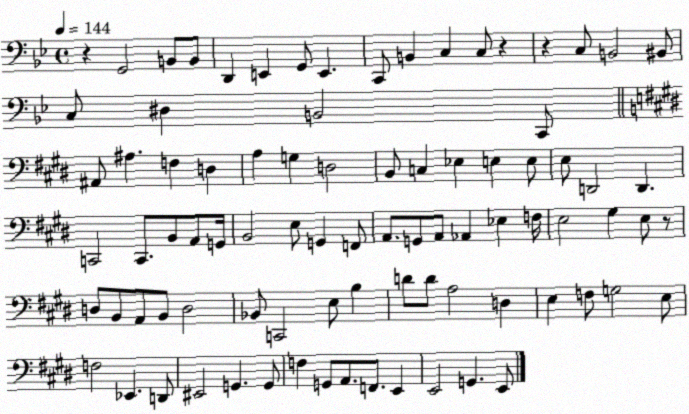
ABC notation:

X:1
T:
M:C
L:1/8
Q:1/4=144
K:Bb clef=bass
z2 G,,4 =B,, =B,, | D,,2 =E,,2 G,, =E,,3 | C,, =B,,2 C,2 C, z2 | z2 C, =B,,4 ^B,, |
C, ^D,2 =B,,4 C,, ||
K:E clef=bass
^A,, ^A,3 =F,2 =D,2 | A,2 =G,2 =D,4 | B,, =C,2 _E,2 =E,2 =E, | E, =D,,4 =D,,3 |
=C,,4 =C,,3/2 B,, A,, =G,,/2 | B,,4 E, =G,,2 =F,, | A,,3/2 =G,, A,, _A,,2 _E,2 =F,/2 | E,4 G,2 E, z |
=D, B,, A,, B,, =D,4 | _B,, =C,,4 E, =B,2 | =D =D A,4 =D,2 | E,2 =F, =G,4 E, |
=F,4 _E,,3 =D,, | ^E,,4 =G,,3 =G,, | =F,2 =G,, A,,3/2 =F,,3/2 E,,2 | E,,4 =G,,3 E,, |]